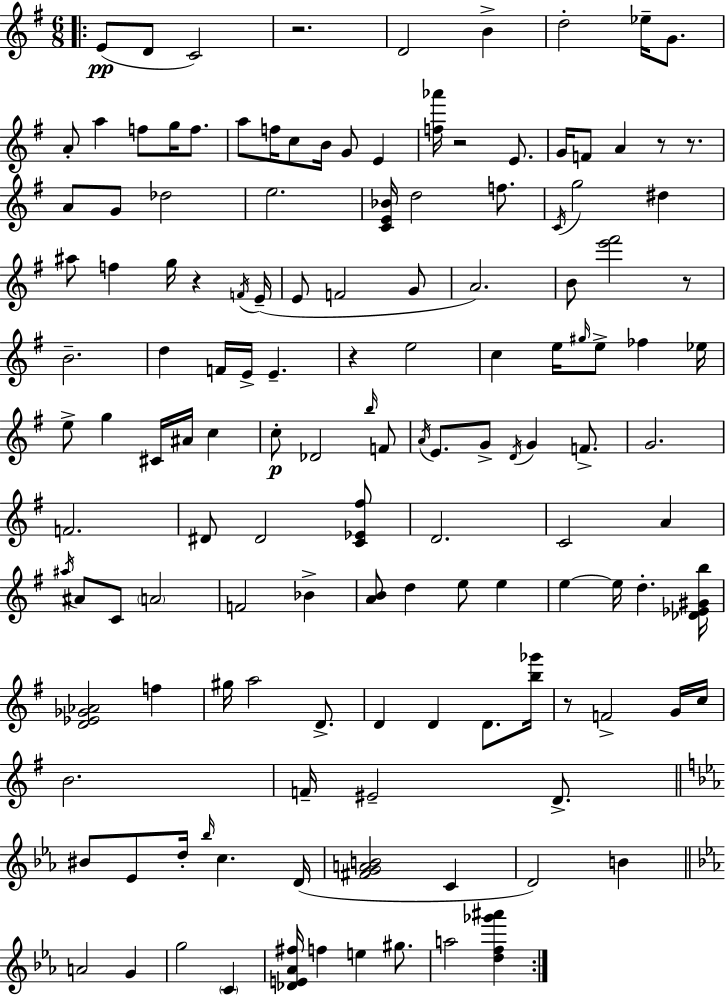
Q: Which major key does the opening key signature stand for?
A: G major